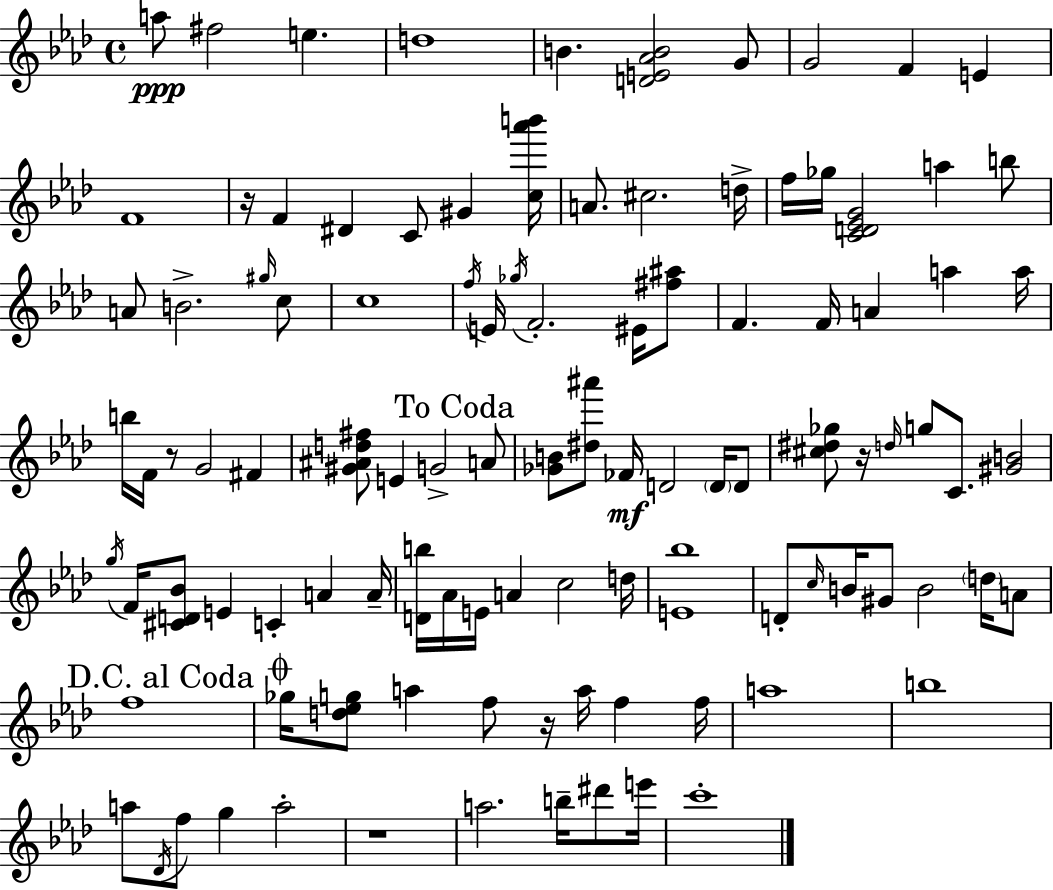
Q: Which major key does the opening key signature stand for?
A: Ab major